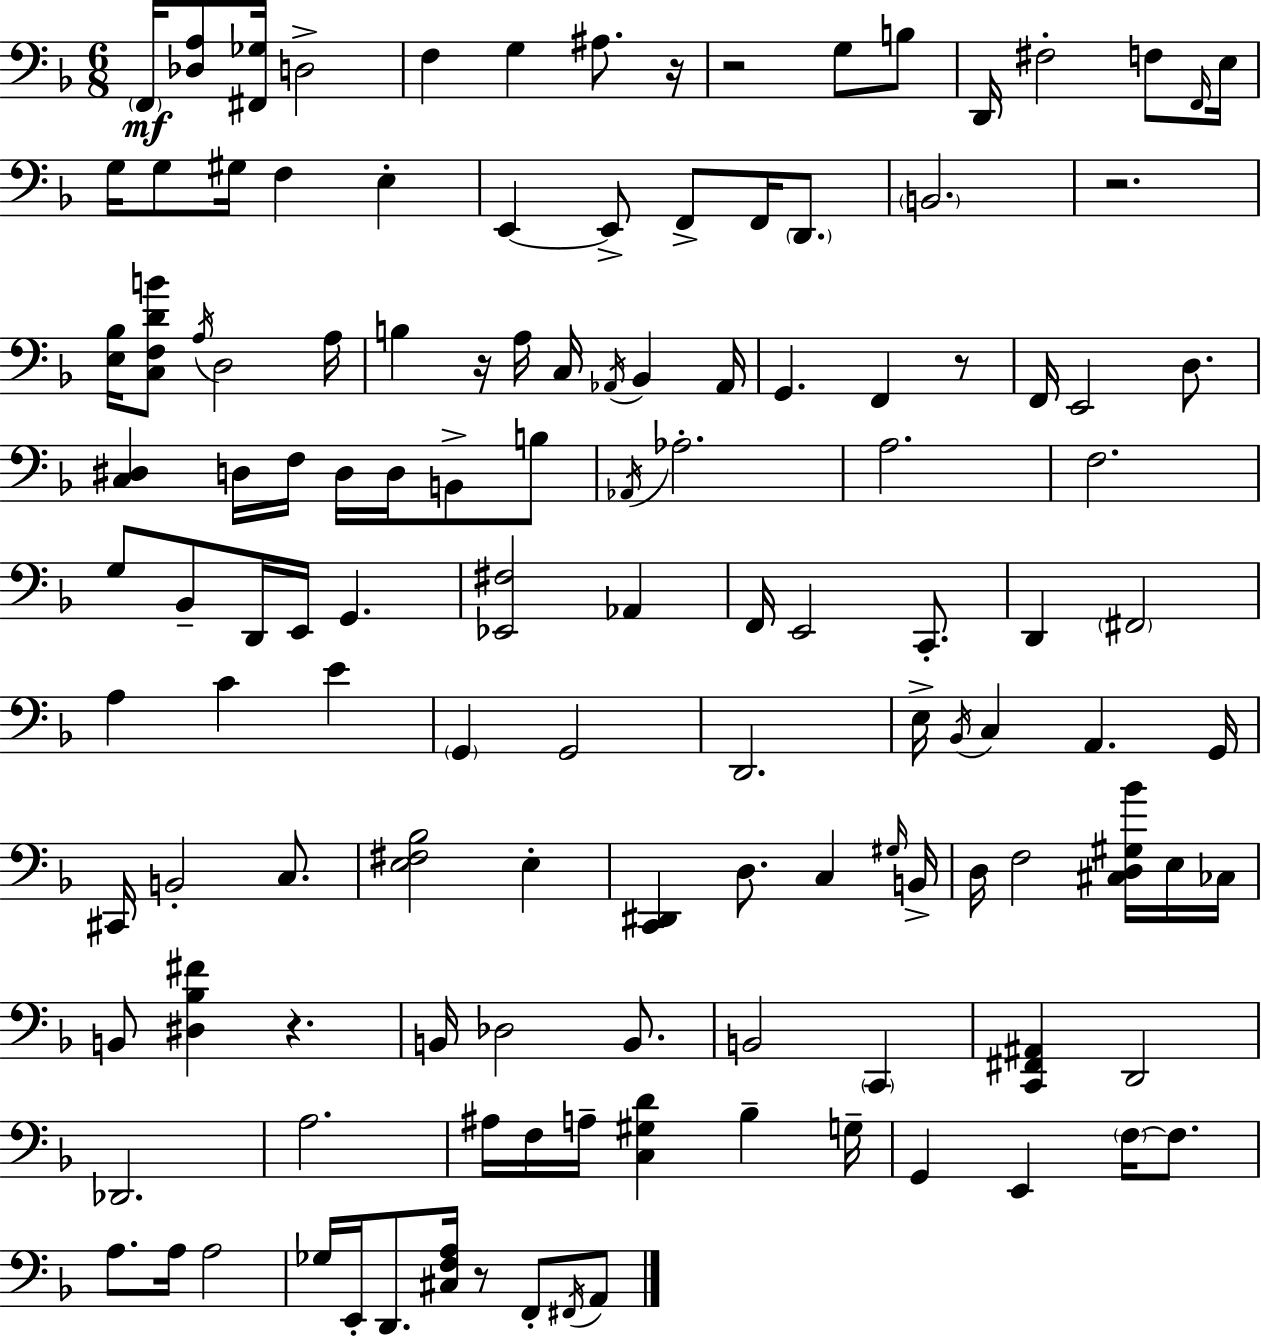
{
  \clef bass
  \numericTimeSignature
  \time 6/8
  \key f \major
  \parenthesize f,16\mf <des a>8 <fis, ges>16 d2-> | f4 g4 ais8. r16 | r2 g8 b8 | d,16 fis2-. f8 \grace { f,16 } e16 | \break g16 g8 gis16 f4 e4-. | e,4~ e,8-> f,8-> f,16 \parenthesize d,8. | \parenthesize b,2. | r2. | \break <e bes>16 <c f d' b'>8 \acciaccatura { a16 } d2 a16 | b4 r16 a16 c16 \acciaccatura { aes,16 } bes,4 aes,16 | g,4. f,4 r8 | f,16 e,2 d8. | \break <c dis>4 d16 f16 d16 d16 b,8-> b8 | \acciaccatura { aes,16 } aes2.-. | a2. | f2. | \break g8 bes,8-- d,16 e,16 g,4. | <ees, fis>2 aes,4 | f,16 e,2 c,8.-. | d,4 \parenthesize fis,2 | \break a4 c'4 e'4 | \parenthesize g,4 g,2 | d,2. | e16-> \acciaccatura { bes,16 } c4 a,4. g,16 | \break cis,16 b,2-. c8. | <e fis bes>2 e4-. | <c, dis,>4 d8. c4 \grace { gis16 } b,16-> | d16 f2 <cis d gis bes'>16 e16 ces16 | \break b,8 <dis bes fis'>4 r4. | b,16 des2 b,8. | b,2 \parenthesize c,4 | <c, fis, ais,>4 d,2 | \break des,2. | a2. | ais16 f16 a16-- <c gis d'>4 bes4-- g16-- | g,4 e,4 \parenthesize f16~ f8. | \break a8. a16 a2 | ges16 e,16-. d,8. <cis f a>16 r8 f,8-. \acciaccatura { fis,16 } a,8 | \bar "|."
}